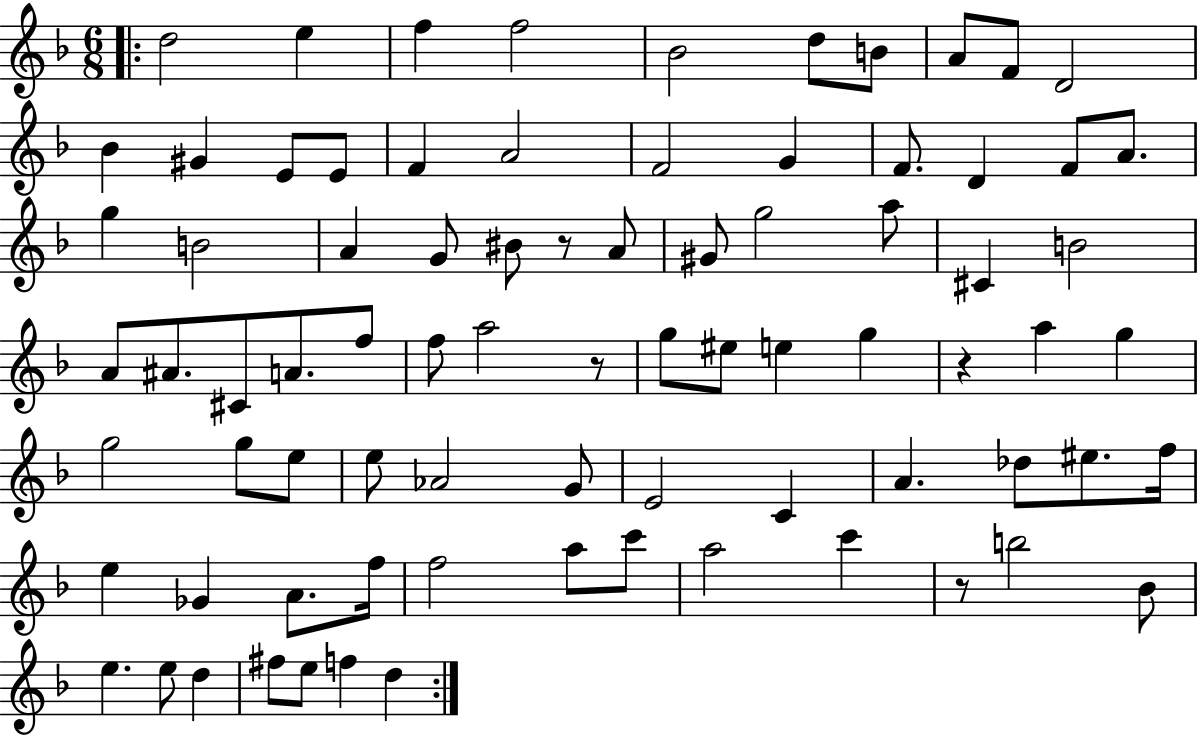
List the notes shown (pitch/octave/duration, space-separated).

D5/h E5/q F5/q F5/h Bb4/h D5/e B4/e A4/e F4/e D4/h Bb4/q G#4/q E4/e E4/e F4/q A4/h F4/h G4/q F4/e. D4/q F4/e A4/e. G5/q B4/h A4/q G4/e B#4/e R/e A4/e G#4/e G5/h A5/e C#4/q B4/h A4/e A#4/e. C#4/e A4/e. F5/e F5/e A5/h R/e G5/e E#5/e E5/q G5/q R/q A5/q G5/q G5/h G5/e E5/e E5/e Ab4/h G4/e E4/h C4/q A4/q. Db5/e E#5/e. F5/s E5/q Gb4/q A4/e. F5/s F5/h A5/e C6/e A5/h C6/q R/e B5/h Bb4/e E5/q. E5/e D5/q F#5/e E5/e F5/q D5/q